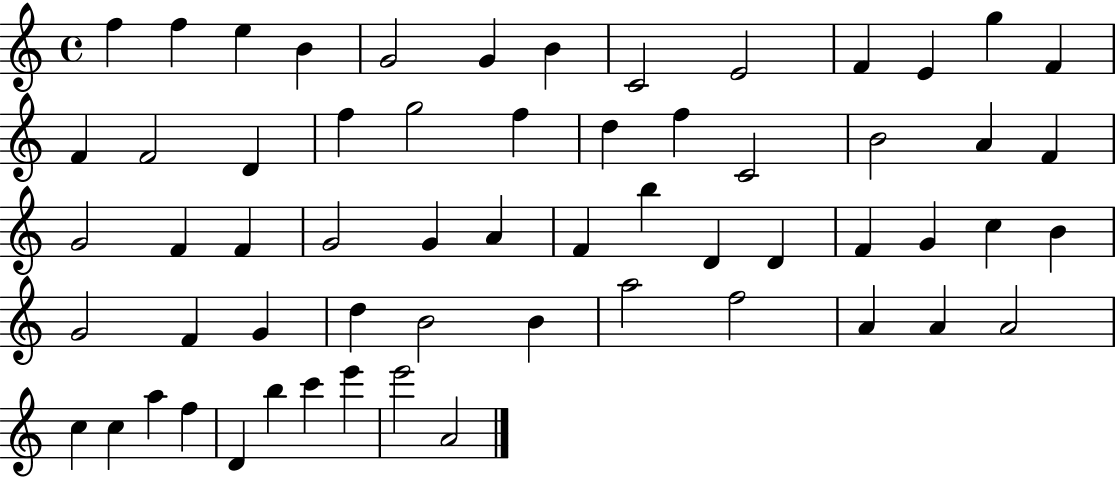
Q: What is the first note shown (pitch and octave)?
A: F5